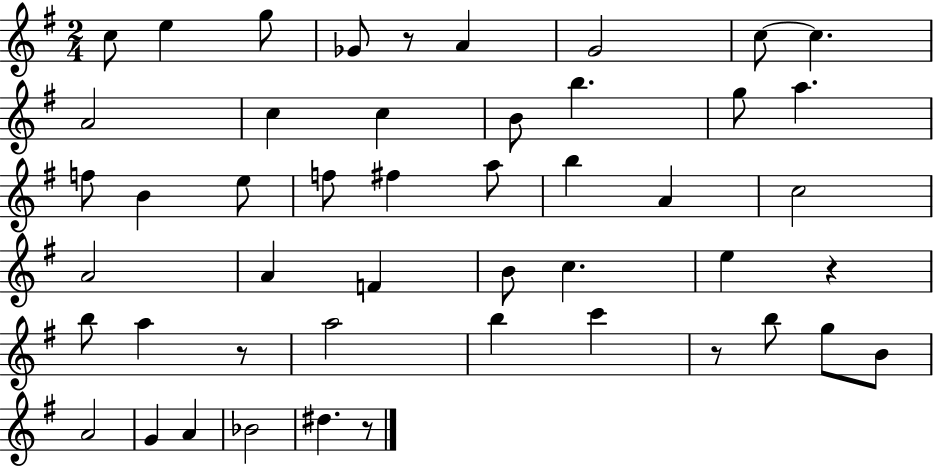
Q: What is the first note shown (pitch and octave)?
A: C5